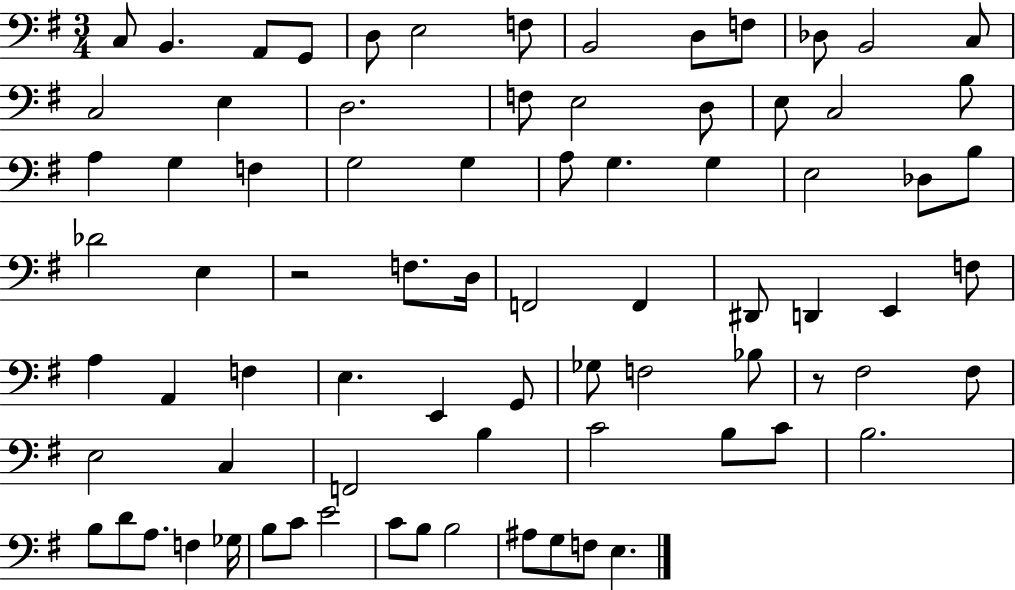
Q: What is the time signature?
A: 3/4